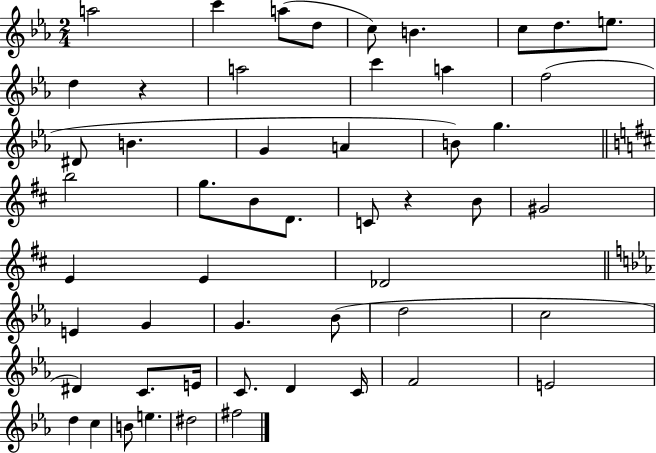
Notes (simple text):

A5/h C6/q A5/e D5/e C5/e B4/q. C5/e D5/e. E5/e. D5/q R/q A5/h C6/q A5/q F5/h D#4/e B4/q. G4/q A4/q B4/e G5/q. B5/h G5/e. B4/e D4/e. C4/e R/q B4/e G#4/h E4/q E4/q Db4/h E4/q G4/q G4/q. Bb4/e D5/h C5/h D#4/q C4/e. E4/s C4/e. D4/q C4/s F4/h E4/h D5/q C5/q B4/e E5/q. D#5/h F#5/h